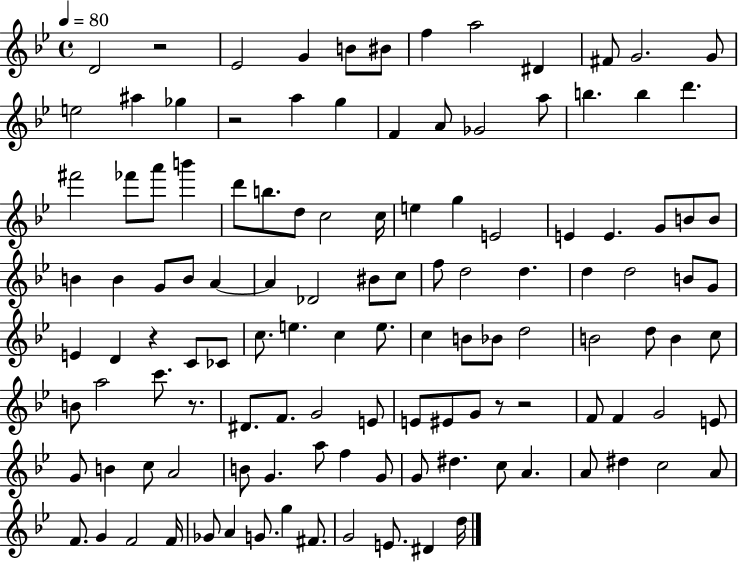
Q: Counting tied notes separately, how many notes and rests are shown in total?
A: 122